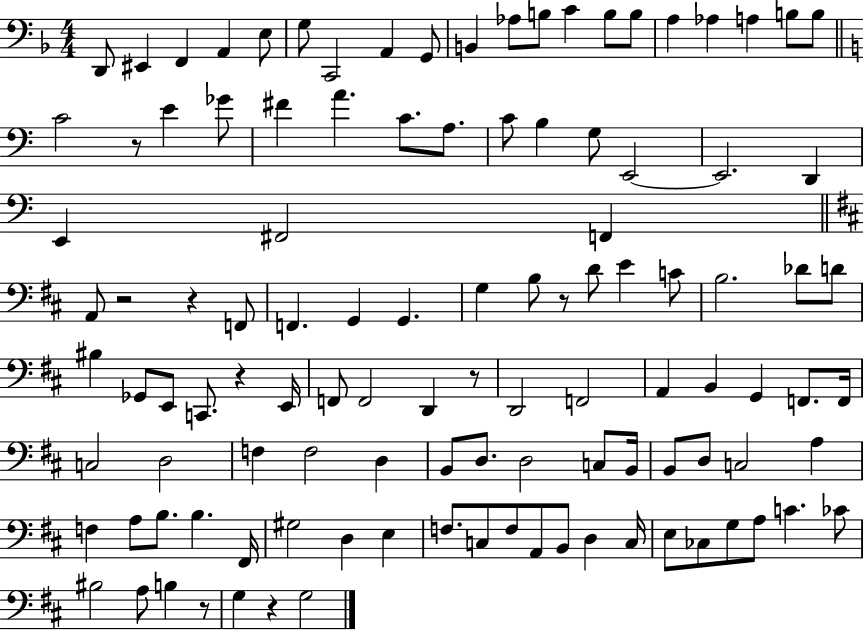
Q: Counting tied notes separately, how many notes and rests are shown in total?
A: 112